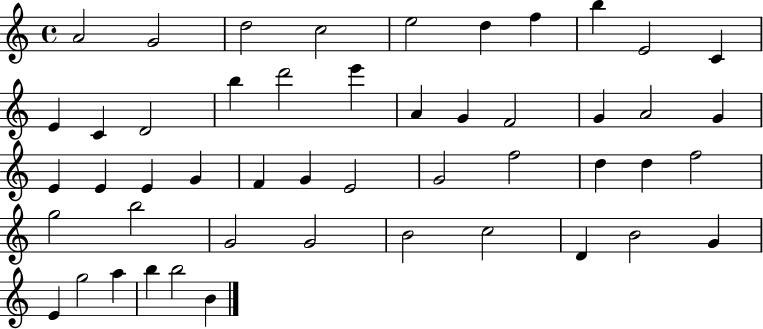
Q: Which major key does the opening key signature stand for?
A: C major